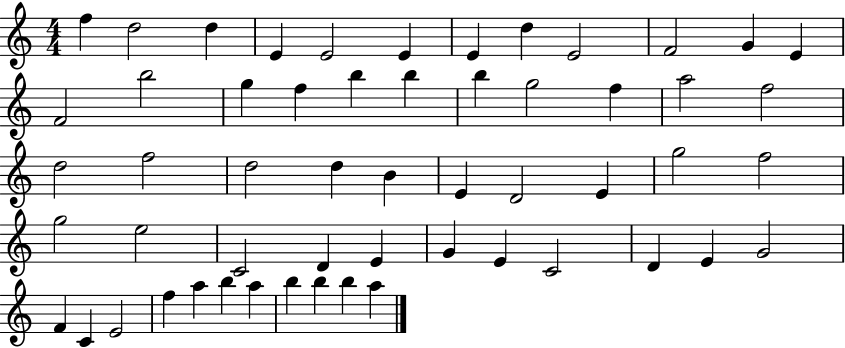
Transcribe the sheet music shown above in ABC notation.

X:1
T:
M:4/4
L:1/8
K:C
f2 d4 d2 | E2 E4 E2 | E2 d2 E4 | F4 G2 E2 |
F4 b4 | g2 f2 b2 b2 | b2 g4 f2 | a4 f4 |
d4 f4 | d4 d2 B2 | E2 D4 E2 | g4 f4 |
g4 e4 | C4 D2 E2 | G2 E2 C4 | D2 E2 G4 |
F2 C2 E4 | f2 a2 b2 a2 | b2 b2 b2 a2 |]